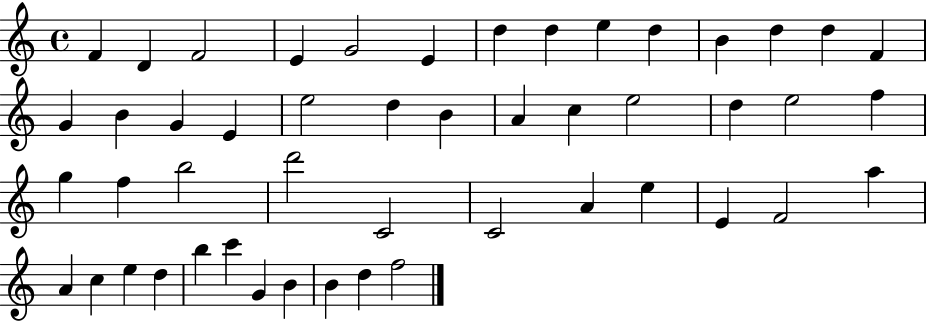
F4/q D4/q F4/h E4/q G4/h E4/q D5/q D5/q E5/q D5/q B4/q D5/q D5/q F4/q G4/q B4/q G4/q E4/q E5/h D5/q B4/q A4/q C5/q E5/h D5/q E5/h F5/q G5/q F5/q B5/h D6/h C4/h C4/h A4/q E5/q E4/q F4/h A5/q A4/q C5/q E5/q D5/q B5/q C6/q G4/q B4/q B4/q D5/q F5/h